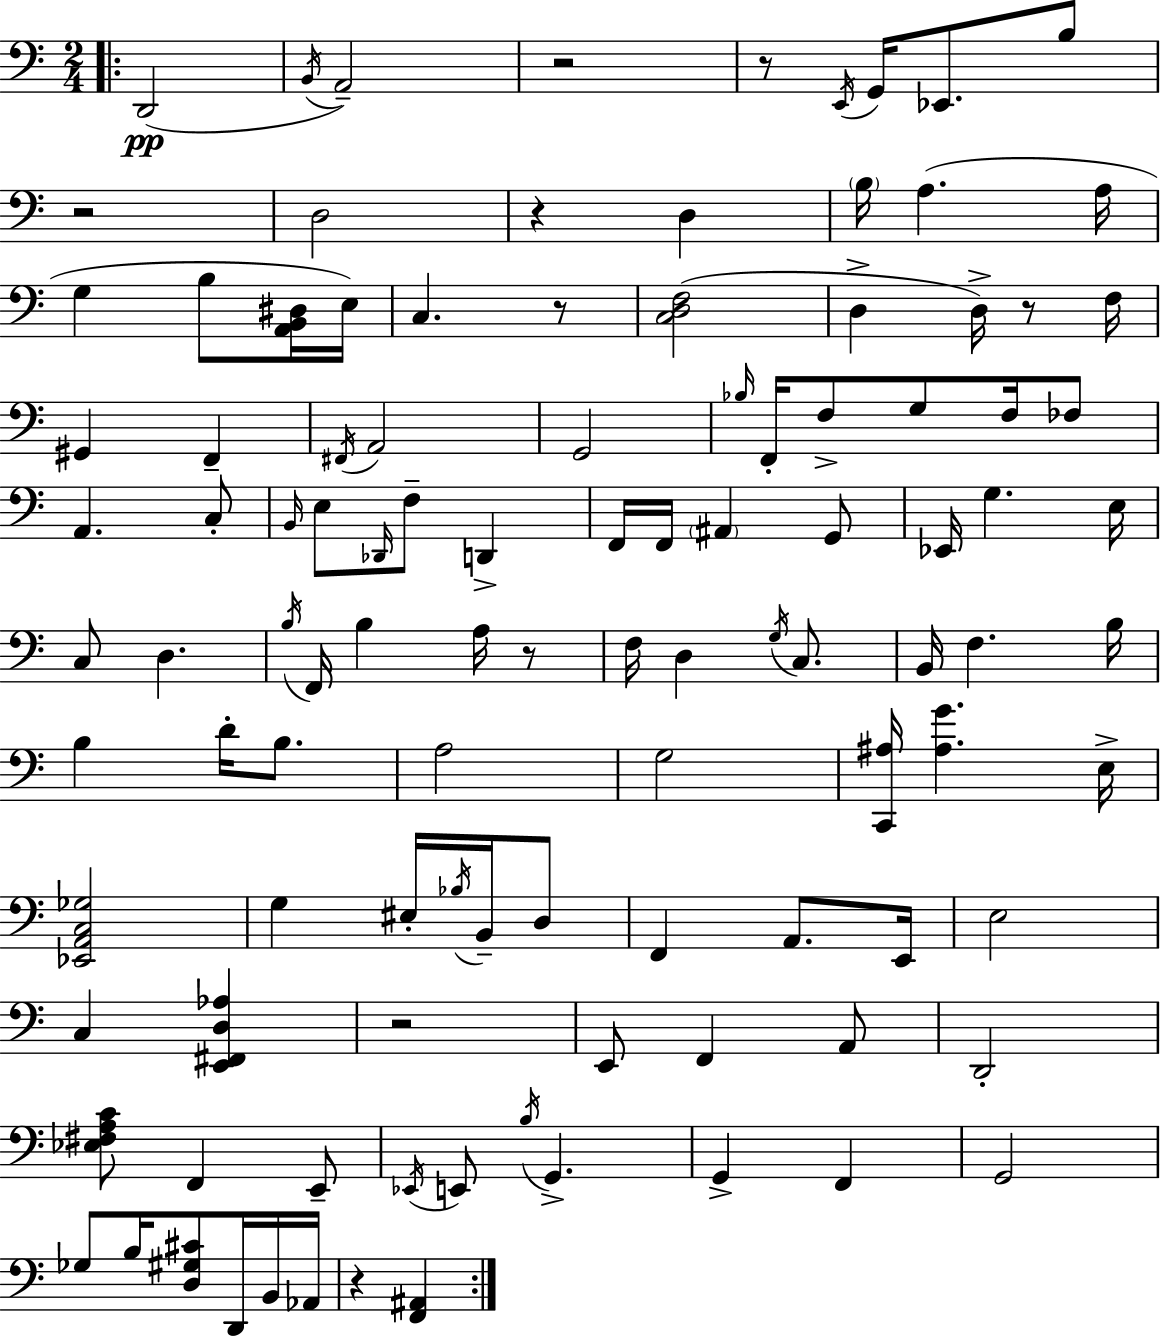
{
  \clef bass
  \numericTimeSignature
  \time 2/4
  \key a \minor
  \repeat volta 2 { \bar ".|:" d,2(\pp | \acciaccatura { b,16 } a,2--) | r2 | r8 \acciaccatura { e,16 } g,16 ees,8. b8 | \break r2 | d2 | r4 d4 | \parenthesize b16 a4.( a16 | \break g4 b8 <a, b, dis>16 e16) | c4. r8 | <c d f>2( | d4-> d16->) r8 f16 | \break gis,4 f,4-- | \acciaccatura { fis,16 } a,2 | g,2 | \grace { bes16 } f,16-. f8-> g8 f16 fes8 | \break a,4. c8-. | \grace { b,16 } e8 \grace { des,16 } f8-- d,4-> | f,16 f,16 \parenthesize ais,4 g,8 | ees,16 g4. e16 | \break c8 d4. | \acciaccatura { b16 } f,16 b4 a16 r8 | f16 d4 \acciaccatura { g16 } c8. | b,16 f4. b16 | \break b4 d'16-. b8. | a2 | g2 | <c, ais>16 <ais g'>4. e16-> | \break <ees, a, c ges>2 | g4 eis16-. \acciaccatura { bes16 } b,16-- d8 | f,4 a,8. e,16 | e2 | \break c4 <e, fis, d aes>4 | r2 | e,8 f,4 a,8 | d,2-. | \break <ees fis a c'>8 f,4 e,8-- | \acciaccatura { ees,16 } e,8 \acciaccatura { b16 } g,4.-> | g,4-> f,4 | g,2 | \break ges8 b16 <d gis cis'>8 d,16 b,16 aes,16 | r4 <f, ais,>4 | }
}